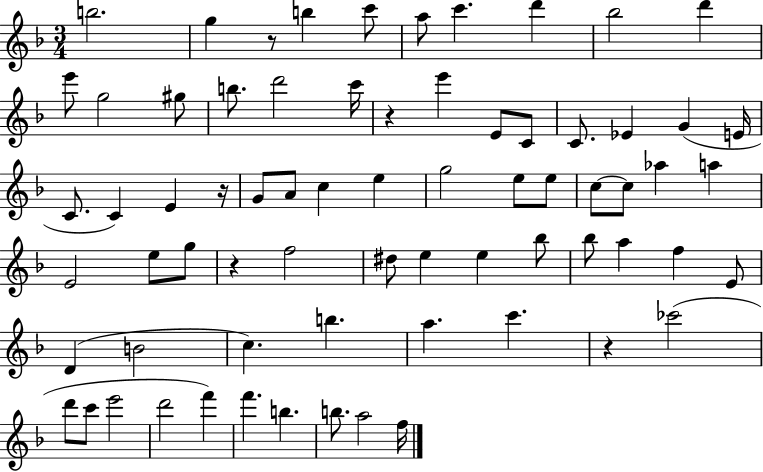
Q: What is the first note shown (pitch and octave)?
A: B5